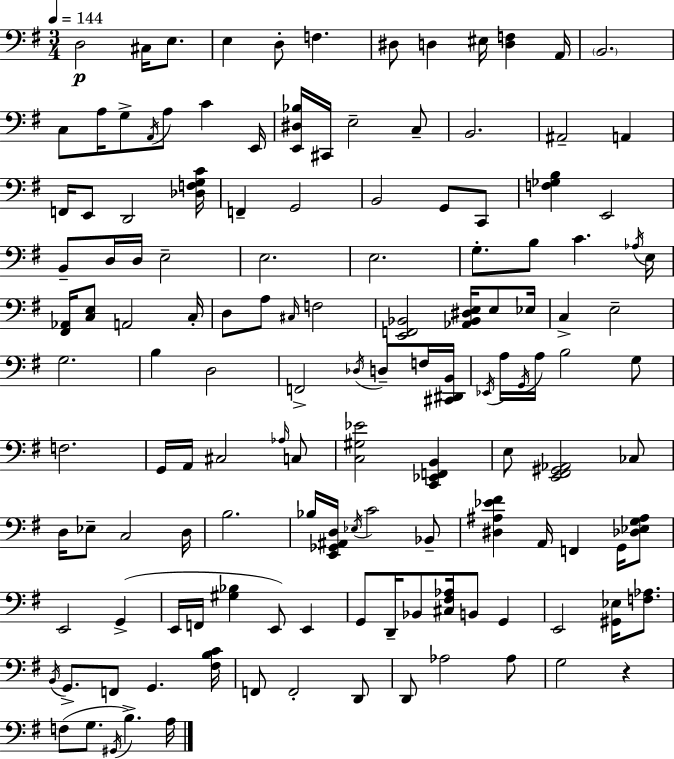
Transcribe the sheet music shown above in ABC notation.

X:1
T:
M:3/4
L:1/8
Q:1/4=144
K:Em clef=bass
!p!D,4 ^C,/2 E,3/2 | E,2 .D, =F,3 | ^D, =D,2 ^E,/2 [=D,=F,]2 A,,/2 | B,,6 |
C, A,/2 !accent!G, {/A,,/2} A, C2 E,,/2 | [E,,^D,_B,]/2 ^C,,/2 !tenuto!E,4 !tenuto!=C, | B,,6 | !tenuto!^A,,4 =A,,2 |
=F,,/2 E,, D,,4 [_D,=F,G,C]/2 | !tenuto!=F,,2 G,,4 | B,,4 G,, C,, | [=F,_G,B,]2 E,,4 |
!tenuto!B,, D,/2 D,/2 !tenuto!E,4 | E,6 | E,6 | .G,3/2 B, C3 {/_A,/2} E,/2 |
[F,,_A,,]/2 [C,E,] =A,,4 .C,/2 | D, A, {^C,/2} =F,4 | [E,,=F,,_B,,]4 [_A,,_B,,^D,E,]/2 E, _E,/2 | !accent!C,2 !tenuto!E,4 |
G,6 | B,2 D,4 | !accent!=F,,4 {/_D,/2} !tenuto!=D, =F,/2 [^C,,^D,,B,,]/2 | {/_E,,/2} A,/2 {/G,,/2} A,/2 B,4 G, |
=F,6 | G,,/2 A,,/2 ^C,4 {_A,/2} =C, | [C,^G,_E]4 [C,,_E,,=F,,B,,]2 | E, [E,,F,,^G,,_A,,]4 _C, |
D,/2 !tenuto!_E, C,4 D,/2 | B,6 | _B,/2 [E,,_G,,^A,,D,]/2 {/_E,/2} C4 !tenuto!_B,, | [^D,^A,_EF]2 =A,,/2 =F,,2 G,,/2 [_D,_E,G,^A,] |
E,,4 (!accent!G,,2 | E,,/2 =F,,/2 [^G,_B,]2 E,,) E,,2 | G,, !tenuto!D,,/2 _B,, [^C,F,_A,]/2 =B,, G,,2 | E,,4 [^G,,_E,]/2 [=F,_A,]3/2 |
{/B,,/2} !accent!G,,3/2 =F,, G,,3 [^F,B,C]/2 | =F,, .=F,,4 D,, | D,, _A,4 _A, | G,4 z2 |
(=F, G,3/2 {/^G,,/2} !accent!B,3) A,/2 |]